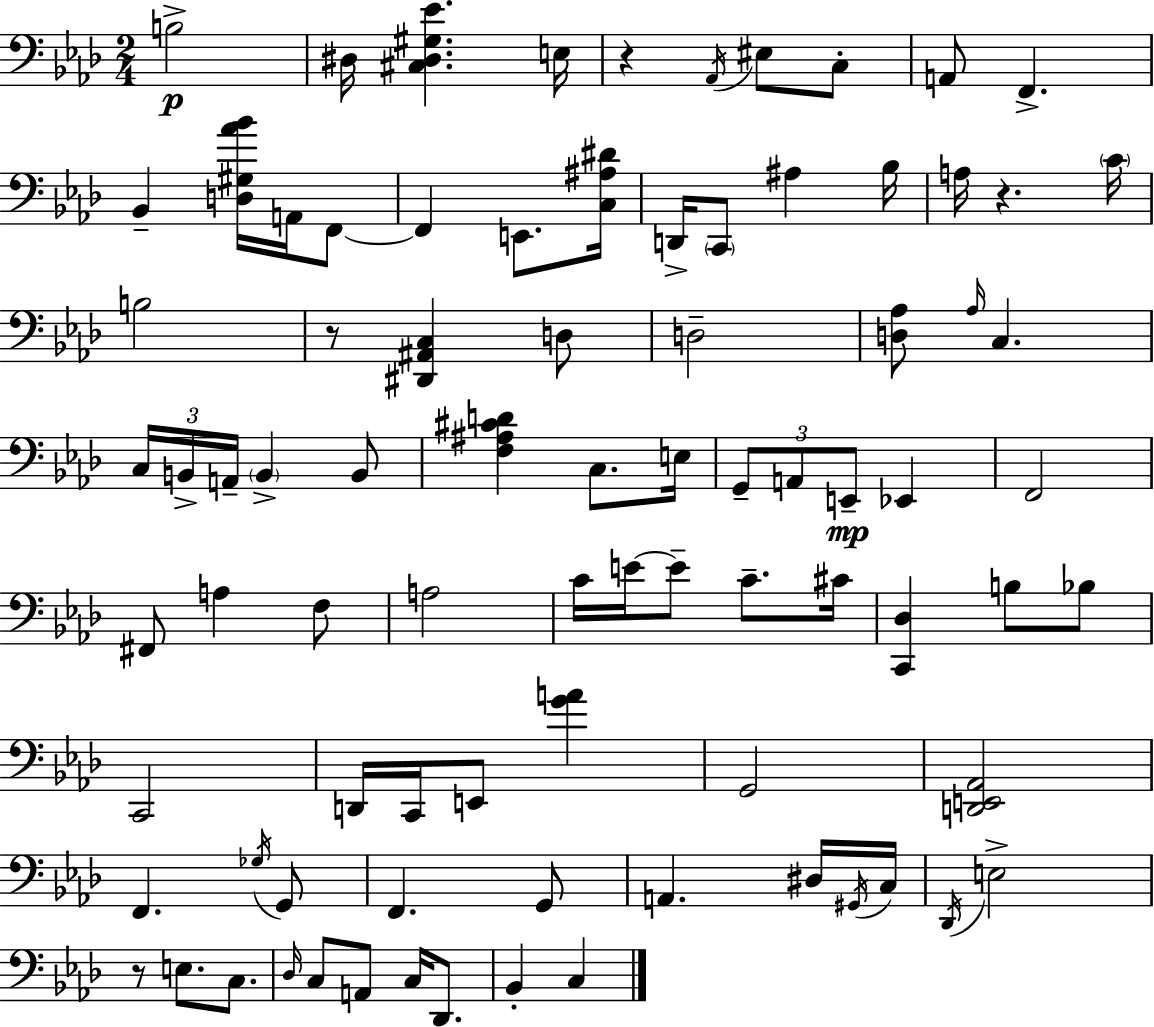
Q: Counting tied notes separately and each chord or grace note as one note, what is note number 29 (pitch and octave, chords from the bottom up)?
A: C3